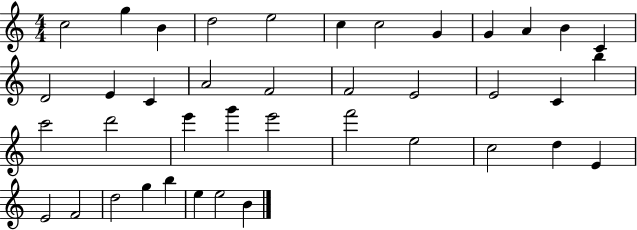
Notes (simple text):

C5/h G5/q B4/q D5/h E5/h C5/q C5/h G4/q G4/q A4/q B4/q C4/q D4/h E4/q C4/q A4/h F4/h F4/h E4/h E4/h C4/q B5/q C6/h D6/h E6/q G6/q E6/h F6/h E5/h C5/h D5/q E4/q E4/h F4/h D5/h G5/q B5/q E5/q E5/h B4/q